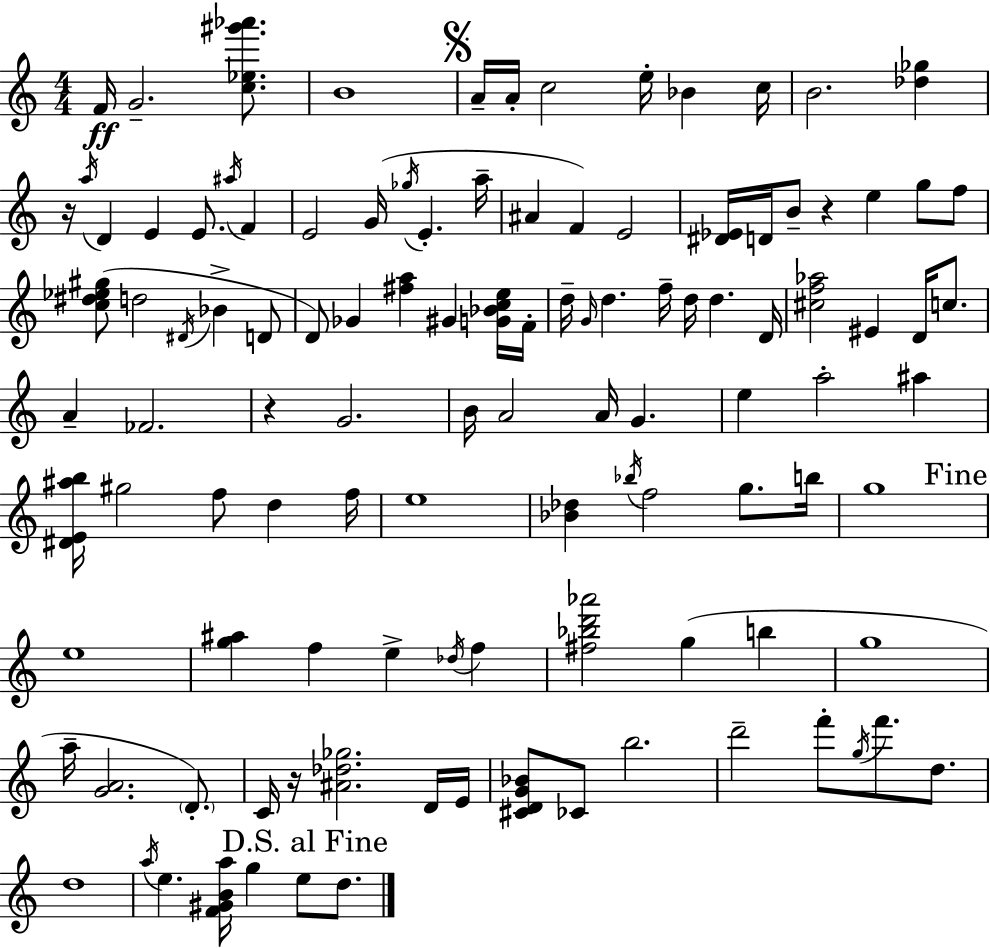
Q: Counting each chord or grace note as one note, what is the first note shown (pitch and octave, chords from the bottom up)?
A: F4